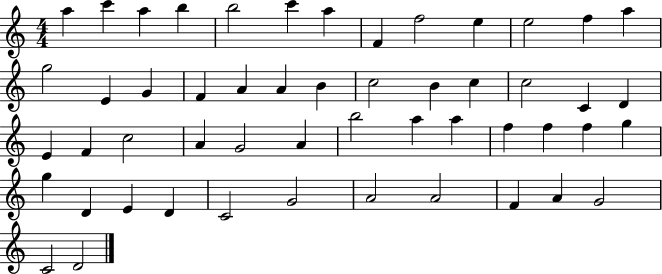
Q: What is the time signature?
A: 4/4